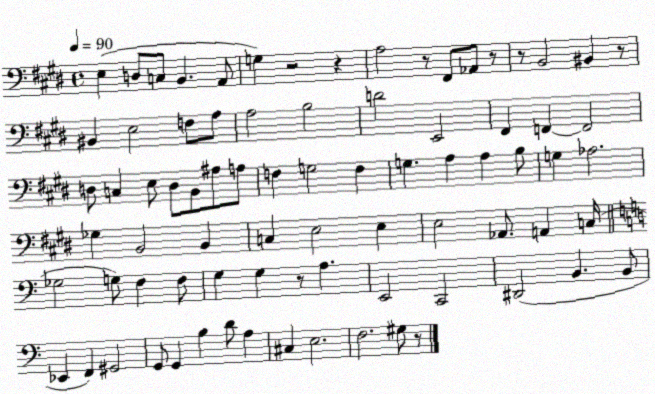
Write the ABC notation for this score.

X:1
T:
M:C
L:1/8
Q:1/4=90
K:E clef=bass
(E,2 =D, =C, B,,3 A,, | =G,2) z4 z2 | A,4 z F,, _A,, z | z B,,4 ^B,,2 z |
^B,,2 E,4 =F, A, | A,4 B,4 | =D4 E,,4 | F,,2 =F,,2- =F,,4 |
=D, =C,2 E, =D, B,, ^A, =A, | =F,2 =G,4 =F,2 | =G,3 A,2 A,2 B, | =G,2 _A,6 |
_G,2 B,,4 B,,2 | =C,2 E,4 E,2 | E,4 _A,,3/2 =A,,2 (=C,/2 ||
K:C clef=bass
_G,4 =G,) F,2 F, | G,2 G,2 z A,3 | E,,4 C,,4 | (^D,,4 B,,3 B,, |
_E,,2 F,,2) ^G,,4 | G,, G,,2 B,2 D A,2 | ^C,2 E,6 | F,6 ^G, z |]